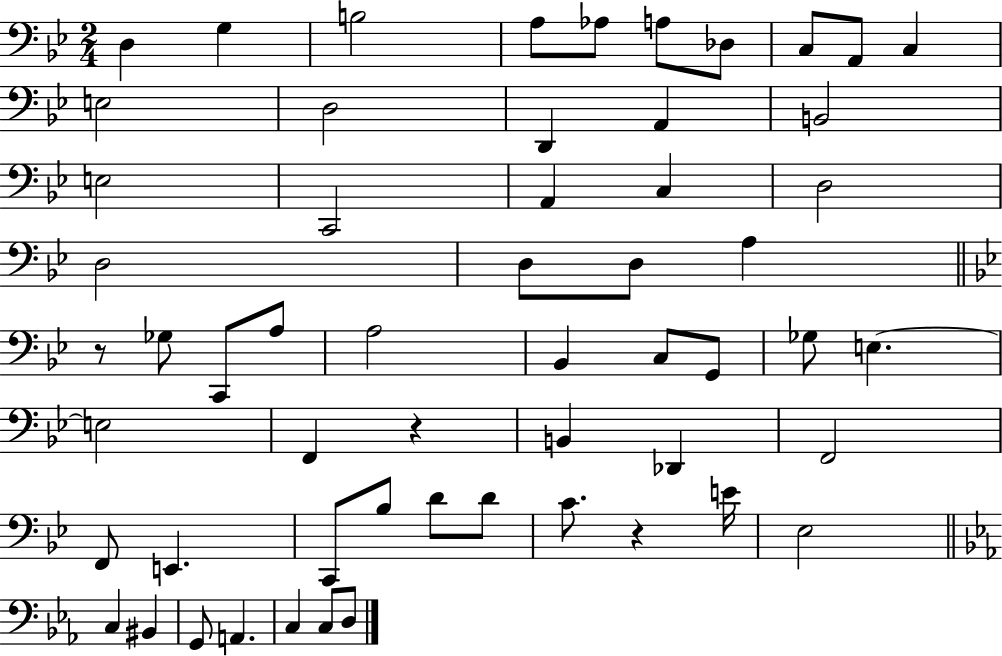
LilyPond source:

{
  \clef bass
  \numericTimeSignature
  \time 2/4
  \key bes \major
  d4 g4 | b2 | a8 aes8 a8 des8 | c8 a,8 c4 | \break e2 | d2 | d,4 a,4 | b,2 | \break e2 | c,2 | a,4 c4 | d2 | \break d2 | d8 d8 a4 | \bar "||" \break \key bes \major r8 ges8 c,8 a8 | a2 | bes,4 c8 g,8 | ges8 e4.~ | \break e2 | f,4 r4 | b,4 des,4 | f,2 | \break f,8 e,4. | c,8 bes8 d'8 d'8 | c'8. r4 e'16 | ees2 | \break \bar "||" \break \key ees \major c4 bis,4 | g,8 a,4. | c4 c8 d8 | \bar "|."
}